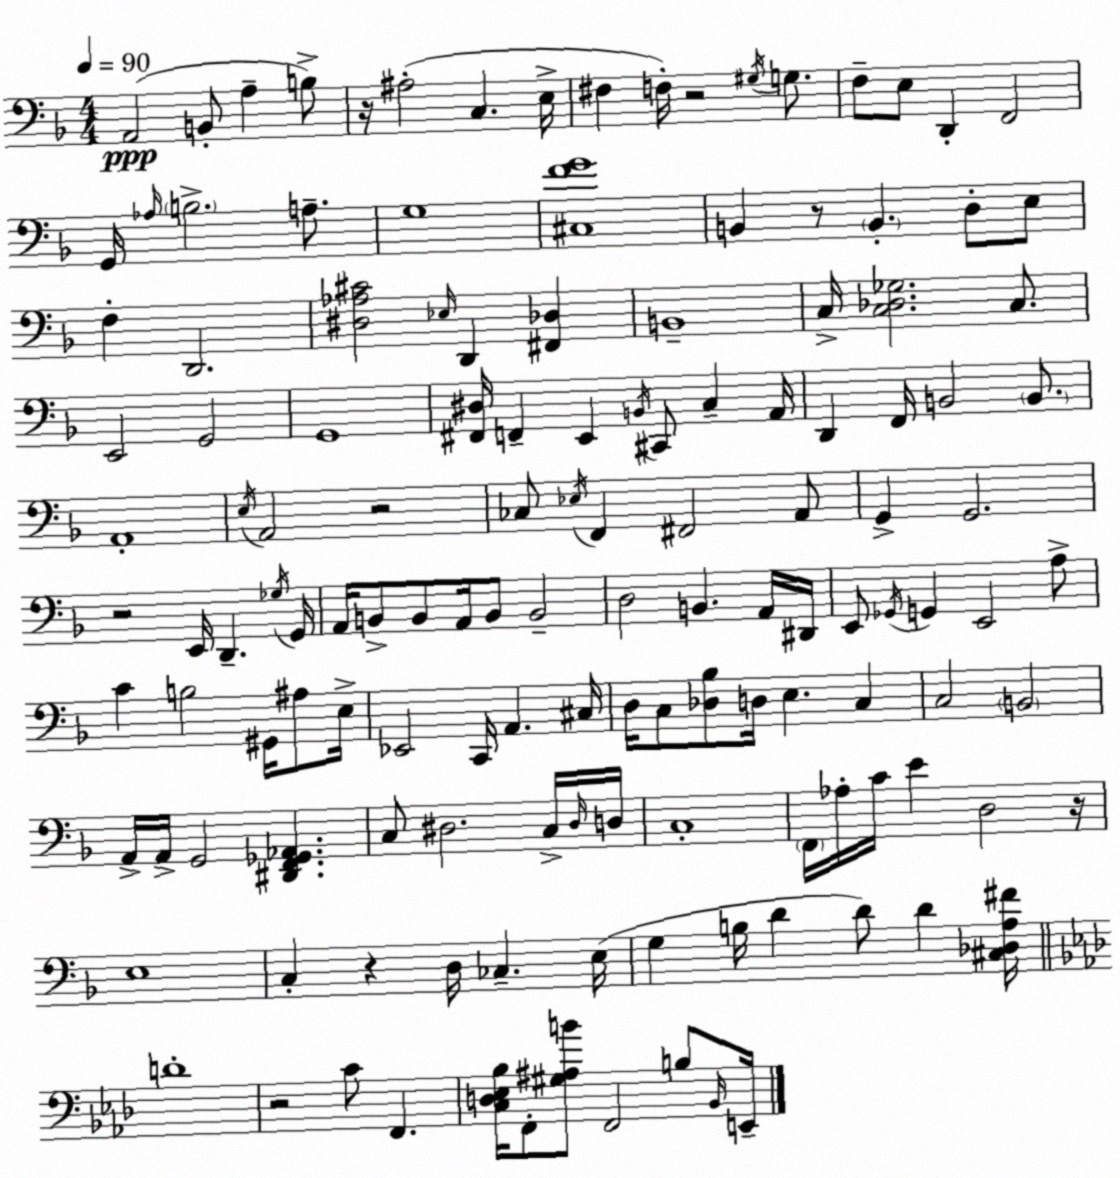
X:1
T:
M:4/4
L:1/8
Q:1/4=90
K:Dm clef=bass
(!ppp!A,,4 .=B,, !tenuto!A,2 !accent!=B,) | z/2 (.^A,4 C,3 !accent!E,/2 | ^F,2 .=F,/2) z4 {/^G,/2} =G,3/2 | !tenuto!F, E, .D,,2 F,,4 |
G,,/2 {_A,/2} !accent!=B,6 !tenuto!=A,3/2 | G,8 | [^C,FG]8 | =B,,2 z .=B,,3 .D, E, |
.F,2 D,,6 | [^D,_A,^C]4 {_E,/2} =D,,2 [^F,,_D,]2 | !tenuto!=B,,8 | !accent!C,/2 [C,_D,_G,]6 C,3/2 |
E,,4 G,,4 | G,,8 | [^F,,^D,]/2 !tenuto!=F,,2 E,,2 {/=B,,/2} ^C,, !tenuto!=C,2 A,,/2 | D,,2 F,,/2 =B,,4 =B,,3/2 |
.A,,8 | {/E,/2} A,,4 z4 | _C, {/_E,/2} F,,2 ^F,,4 A,, | !accent!G,,2 G,,6 |
z4 E,,/2 !tenuto!D,,3 {/_G,/2} =G,,/2 | A,,/2 !accent!=B,, =B,, A,,/2 =B,, !tenuto!=B,,4 | D,4 =B,,3 A,,/2 ^D,,/2 | E,, {/_G,,/2} =G,,2 E,,4 !accent!A, |
C2 =B,4 ^G,,/2 ^A, !accent!E,/2 | _E,,4 C,,/2 A,,3 ^C,/2 | D,/2 C, [_D,B,] =D,/2 E,3 C,2 | C,4 =B,,4 |
!accent!A,,/2 !accent!A,,/2 G,,4 [^D,,F,,_G,,_A,,]3 | C, ^D,6 !accent!C,/2 {^D,/2} =D,/2 | .C,8 | F,,/2 ._A,/2 C/2 E2 D,4 z/2 |
E,8 | .C,2 z2 D,/2 !tenuto!_C,3 (E,/2 | G,2 =B,/2 D2 D) D2 [^C,_D,A,^F]/2 ||
K:Fm clef=bass
.=D8 | z4 C F,,3 | [C,=D,E,B,]/2 .F,, [^G,^A,=B] F,,4 =B, {_B,,/2} !tenuto!=E,,/2 |]